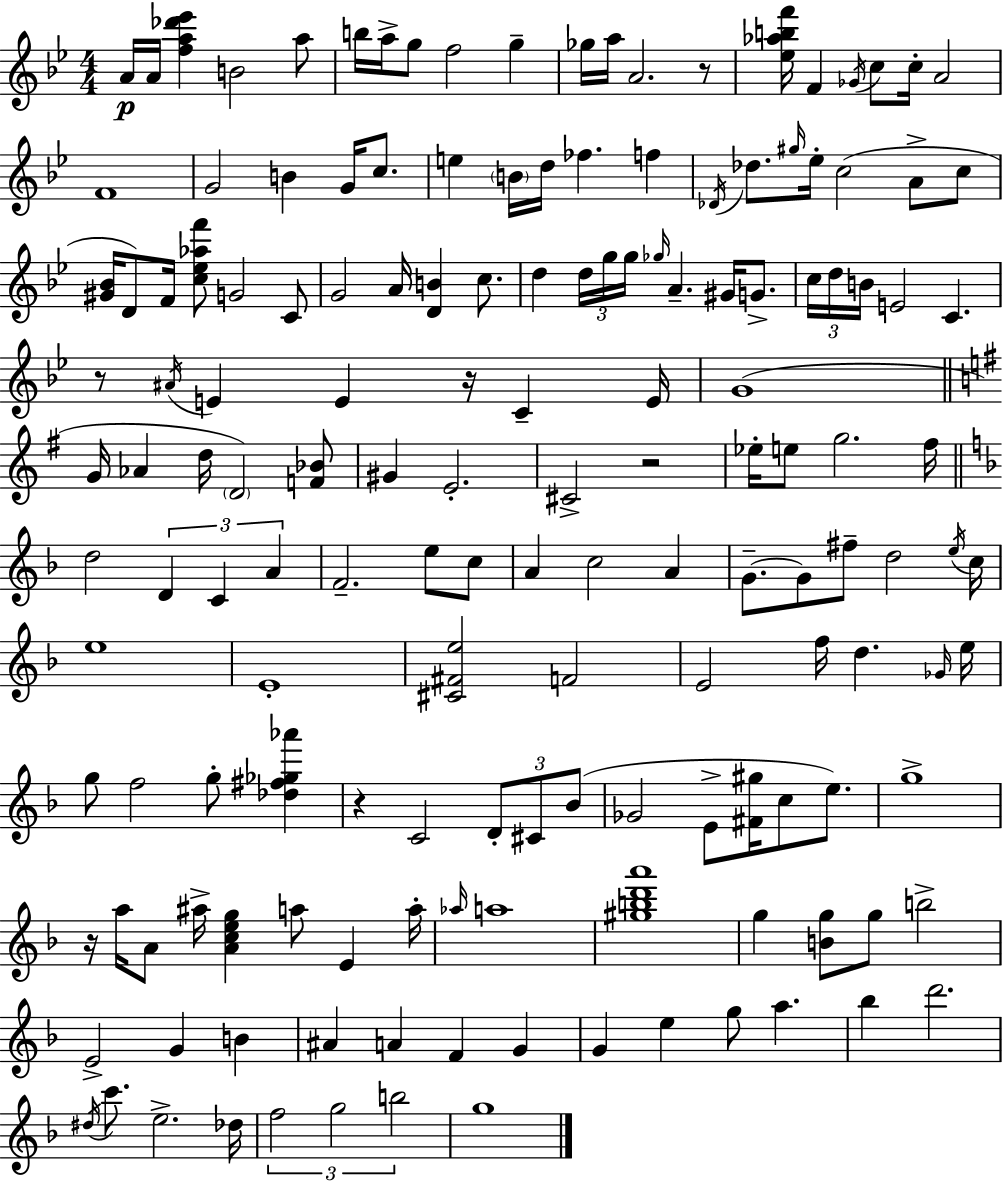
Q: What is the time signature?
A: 4/4